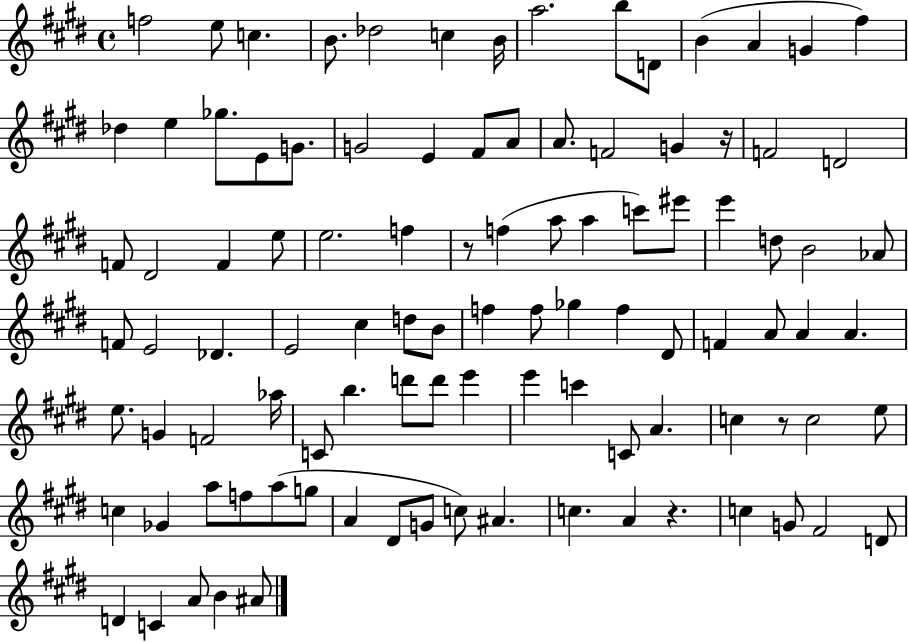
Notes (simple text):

F5/h E5/e C5/q. B4/e. Db5/h C5/q B4/s A5/h. B5/e D4/e B4/q A4/q G4/q F#5/q Db5/q E5/q Gb5/e. E4/e G4/e. G4/h E4/q F#4/e A4/e A4/e. F4/h G4/q R/s F4/h D4/h F4/e D#4/h F4/q E5/e E5/h. F5/q R/e F5/q A5/e A5/q C6/e E#6/e E6/q D5/e B4/h Ab4/e F4/e E4/h Db4/q. E4/h C#5/q D5/e B4/e F5/q F5/e Gb5/q F5/q D#4/e F4/q A4/e A4/q A4/q. E5/e. G4/q F4/h Ab5/s C4/e B5/q. D6/e D6/e E6/q E6/q C6/q C4/e A4/q. C5/q R/e C5/h E5/e C5/q Gb4/q A5/e F5/e A5/e G5/e A4/q D#4/e G4/e C5/e A#4/q. C5/q. A4/q R/q. C5/q G4/e F#4/h D4/e D4/q C4/q A4/e B4/q A#4/e